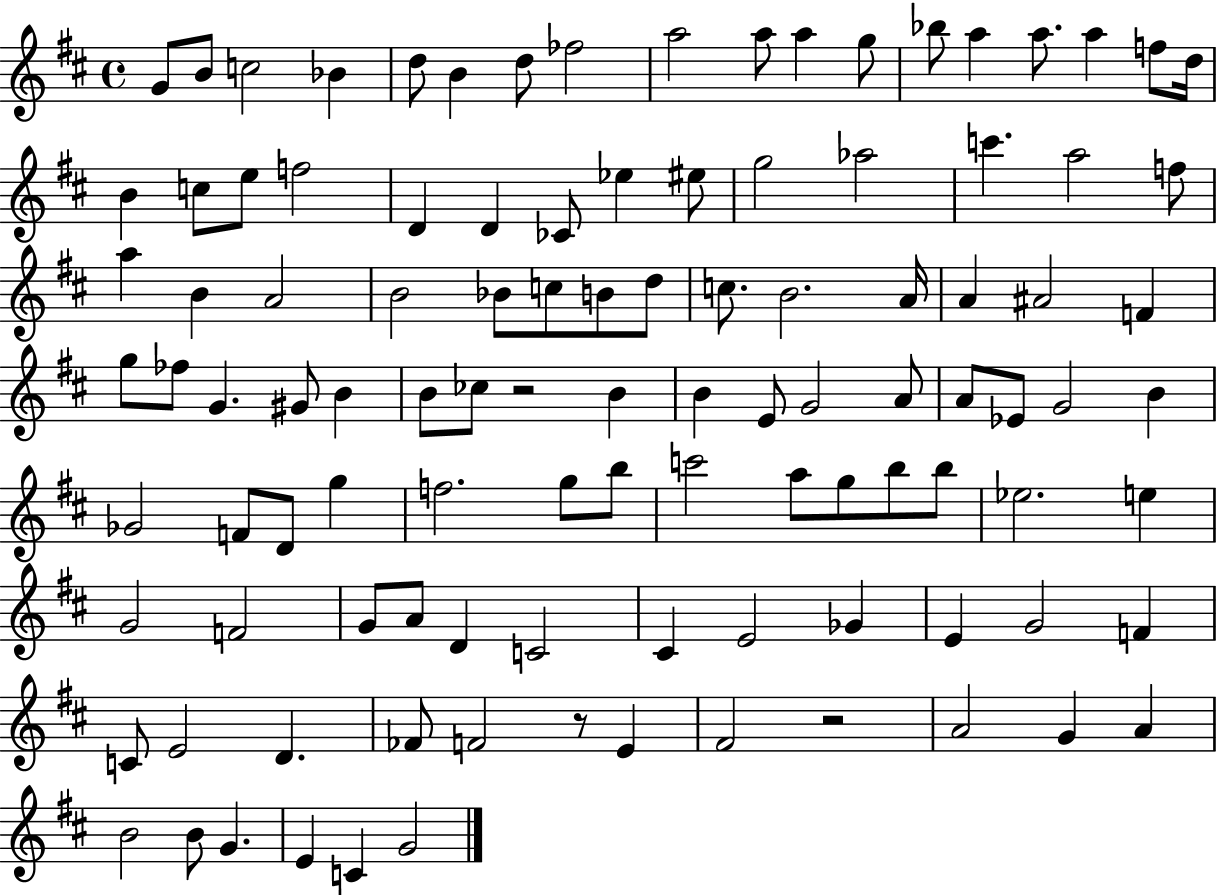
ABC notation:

X:1
T:
M:C
L:1/8
K:D
G B =c4 _B2 | d B2 d _f4 | a4 a a2 g | _b a2 a3/2 a2 =f d/2 |
B2 =c e =f4 | D2 D2 _C _e2 ^e | g4 _a4 | =c'3 a4 =f |
a2 B2 A4 | B4 _B =c =B d | =c3/2 B6 A/2 | A2 ^A4 =F2 |
g _f G3 ^G B2 | B _c z4 B2 | B2 E G4 A | A _E G4 B2 |
_G4 =F D =g2 | =f6 g b | =c'4 a g b b | _e6 =e2 |
G4 =F4 | G A D2 =C4 | C2 E4 _G2 | E2 G4 =F2 |
=C E4 D3 | _F =F4 z E2 | F4 z4 | A4 G2 A2 |
B4 B G3 | E2 =C2 G4 |]